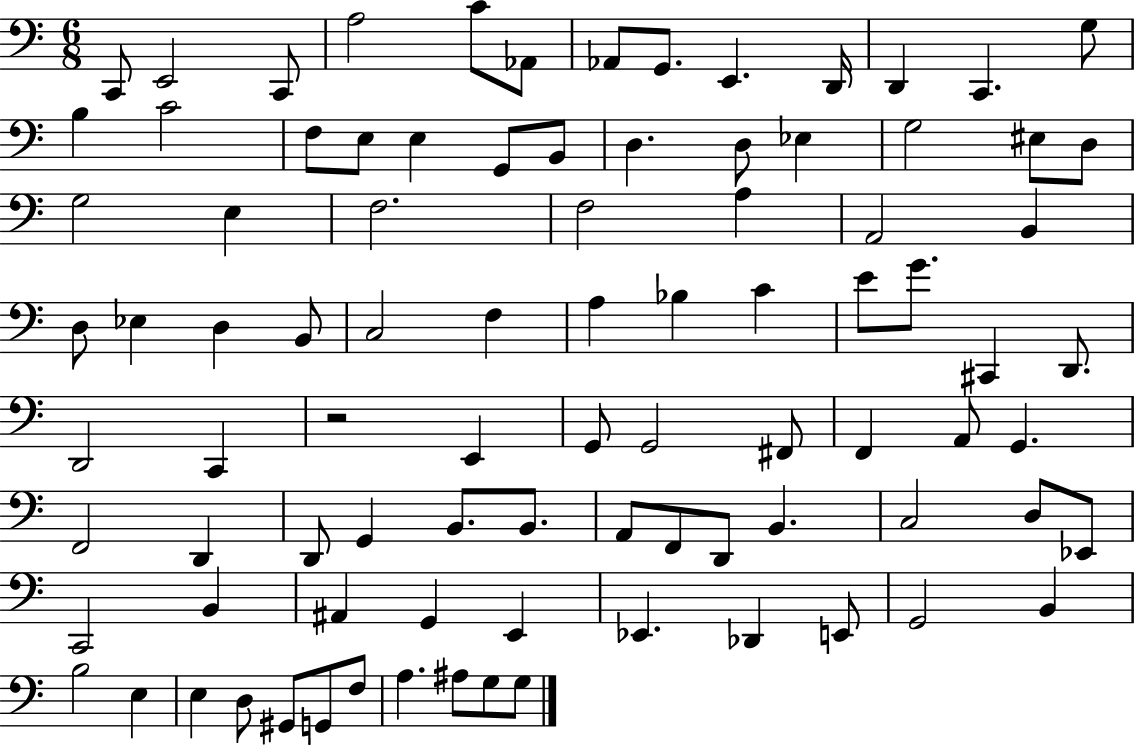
{
  \clef bass
  \numericTimeSignature
  \time 6/8
  \key c \major
  c,8 e,2 c,8 | a2 c'8 aes,8 | aes,8 g,8. e,4. d,16 | d,4 c,4. g8 | \break b4 c'2 | f8 e8 e4 g,8 b,8 | d4. d8 ees4 | g2 eis8 d8 | \break g2 e4 | f2. | f2 a4 | a,2 b,4 | \break d8 ees4 d4 b,8 | c2 f4 | a4 bes4 c'4 | e'8 g'8. cis,4 d,8. | \break d,2 c,4 | r2 e,4 | g,8 g,2 fis,8 | f,4 a,8 g,4. | \break f,2 d,4 | d,8 g,4 b,8. b,8. | a,8 f,8 d,8 b,4. | c2 d8 ees,8 | \break c,2 b,4 | ais,4 g,4 e,4 | ees,4. des,4 e,8 | g,2 b,4 | \break b2 e4 | e4 d8 gis,8 g,8 f8 | a4. ais8 g8 g8 | \bar "|."
}